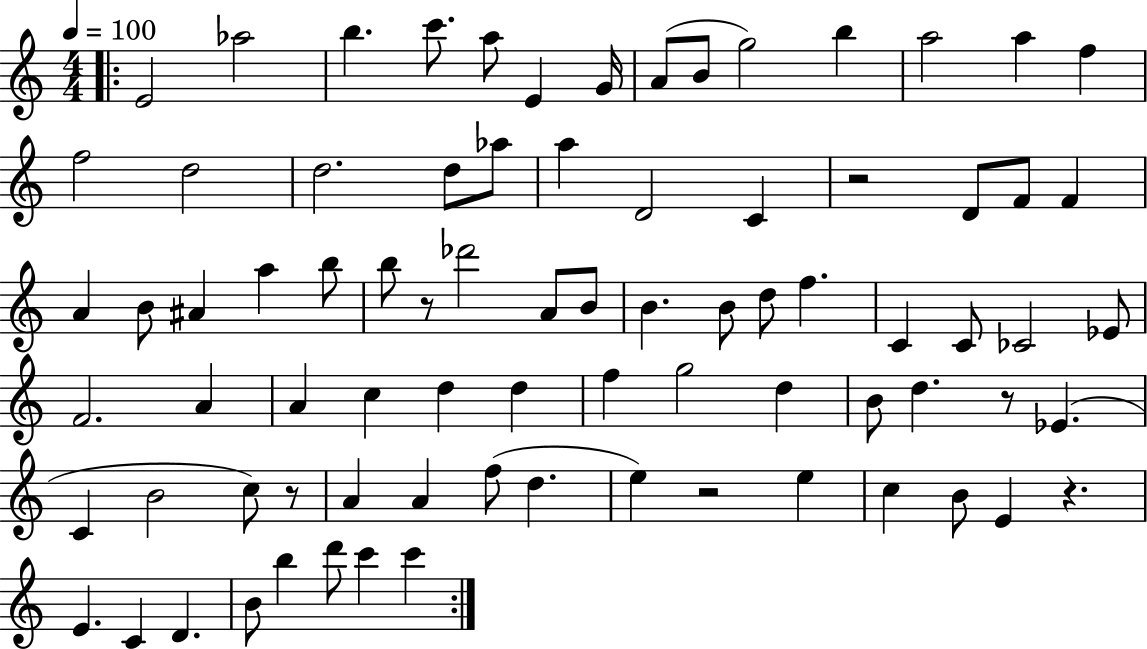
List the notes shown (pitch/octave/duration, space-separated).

E4/h Ab5/h B5/q. C6/e. A5/e E4/q G4/s A4/e B4/e G5/h B5/q A5/h A5/q F5/q F5/h D5/h D5/h. D5/e Ab5/e A5/q D4/h C4/q R/h D4/e F4/e F4/q A4/q B4/e A#4/q A5/q B5/e B5/e R/e Db6/h A4/e B4/e B4/q. B4/e D5/e F5/q. C4/q C4/e Cb4/h Eb4/e F4/h. A4/q A4/q C5/q D5/q D5/q F5/q G5/h D5/q B4/e D5/q. R/e Eb4/q. C4/q B4/h C5/e R/e A4/q A4/q F5/e D5/q. E5/q R/h E5/q C5/q B4/e E4/q R/q. E4/q. C4/q D4/q. B4/e B5/q D6/e C6/q C6/q